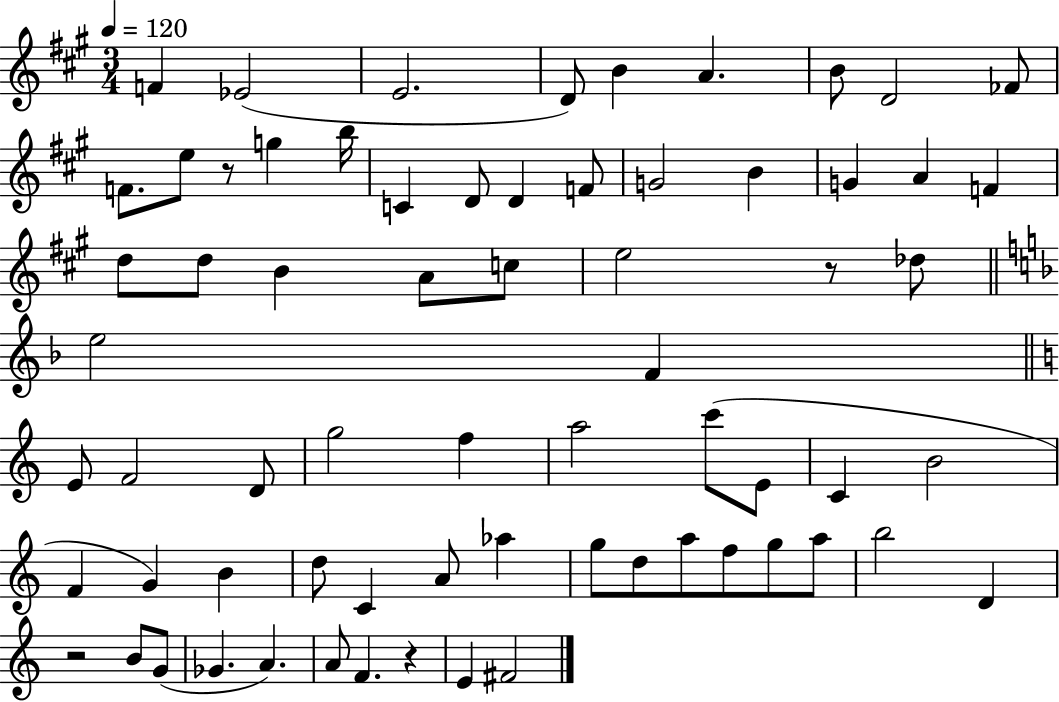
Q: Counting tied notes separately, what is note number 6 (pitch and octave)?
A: A4